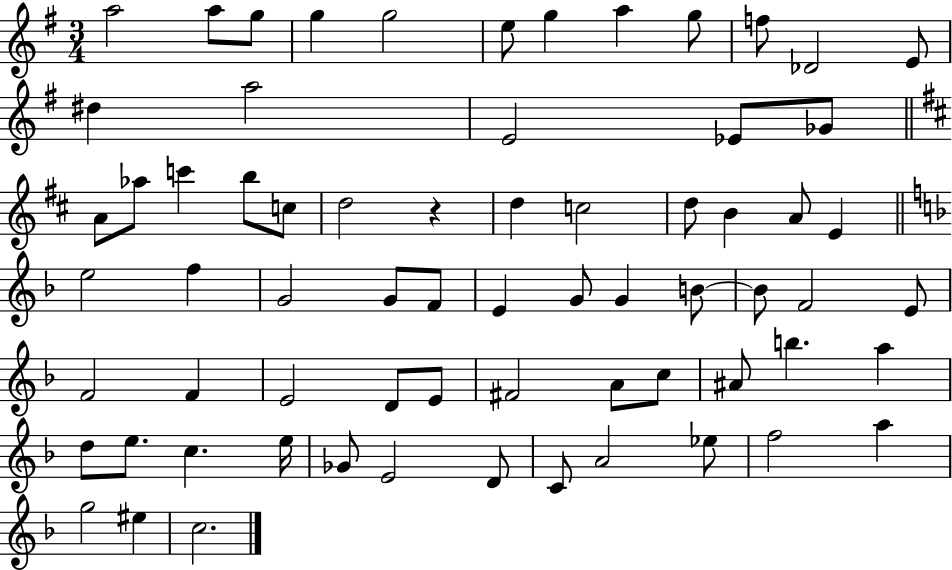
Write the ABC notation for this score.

X:1
T:
M:3/4
L:1/8
K:G
a4 a g | g2 g4 | e g2 a2 g | =f _D4 E |
^d2 a4 | E4 _E _G ||
K:D
A _a =c'2 b =c | d4 z2 | d2 =c4 | d B2 A E2 ||
K:F
e4 f2 | G4 G F | E2 G G2 =B- | =B F4 E |
F4 F2 | E4 D E | ^F4 A c | ^A =b3 =a2 |
d e3/2 c3 e/2 | _G E4 D | C A4 _e | f4 a2 |
g4 ^e2 | c6 |]